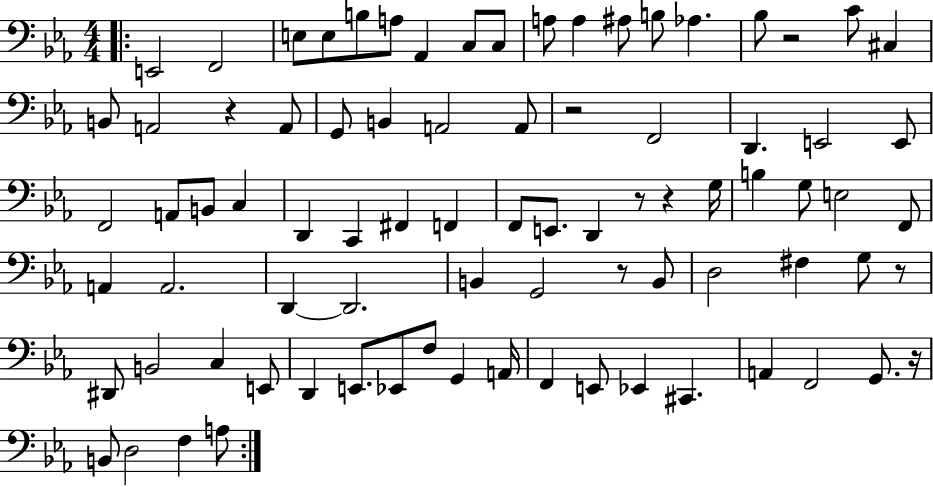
{
  \clef bass
  \numericTimeSignature
  \time 4/4
  \key ees \major
  \repeat volta 2 { \bar ".|:" e,2 f,2 | e8 e8 b8 a8 aes,4 c8 c8 | a8 a4 ais8 b8 aes4. | bes8 r2 c'8 cis4 | \break b,8 a,2 r4 a,8 | g,8 b,4 a,2 a,8 | r2 f,2 | d,4. e,2 e,8 | \break f,2 a,8 b,8 c4 | d,4 c,4 fis,4 f,4 | f,8 e,8. d,4 r8 r4 g16 | b4 g8 e2 f,8 | \break a,4 a,2. | d,4~ d,2. | b,4 g,2 r8 b,8 | d2 fis4 g8 r8 | \break dis,8 b,2 c4 e,8 | d,4 e,8. ees,8 f8 g,4 a,16 | f,4 e,8 ees,4 cis,4. | a,4 f,2 g,8. r16 | \break b,8 d2 f4 a8 | }
}